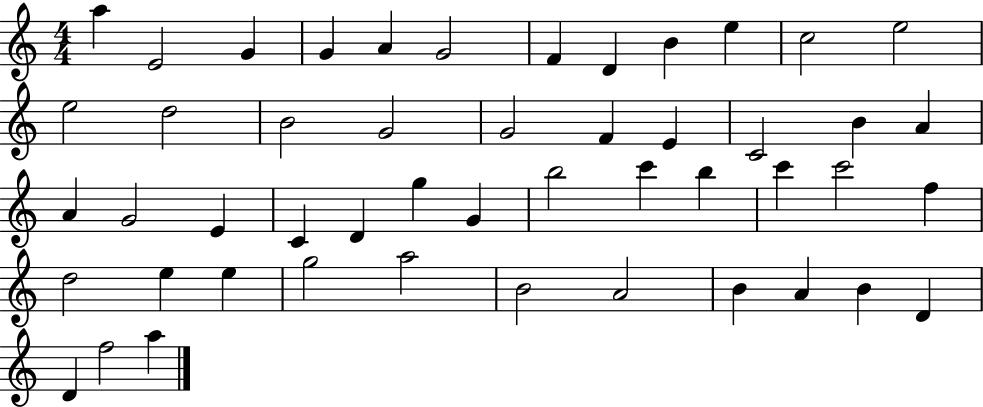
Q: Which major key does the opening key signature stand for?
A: C major